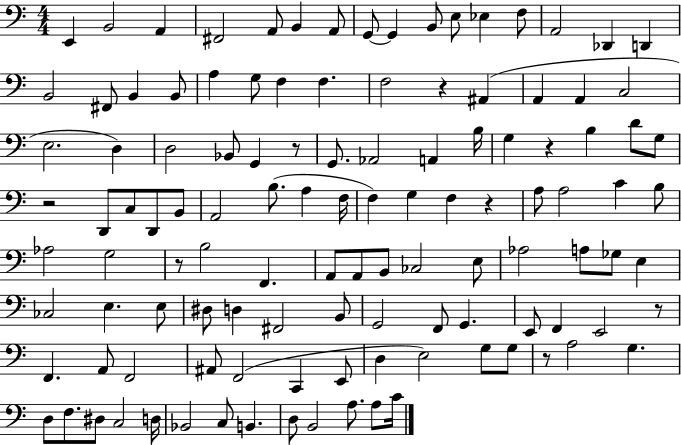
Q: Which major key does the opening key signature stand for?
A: C major